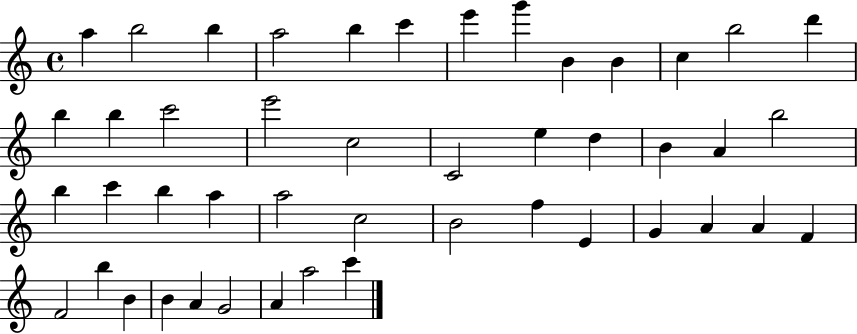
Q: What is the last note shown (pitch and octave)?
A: C6